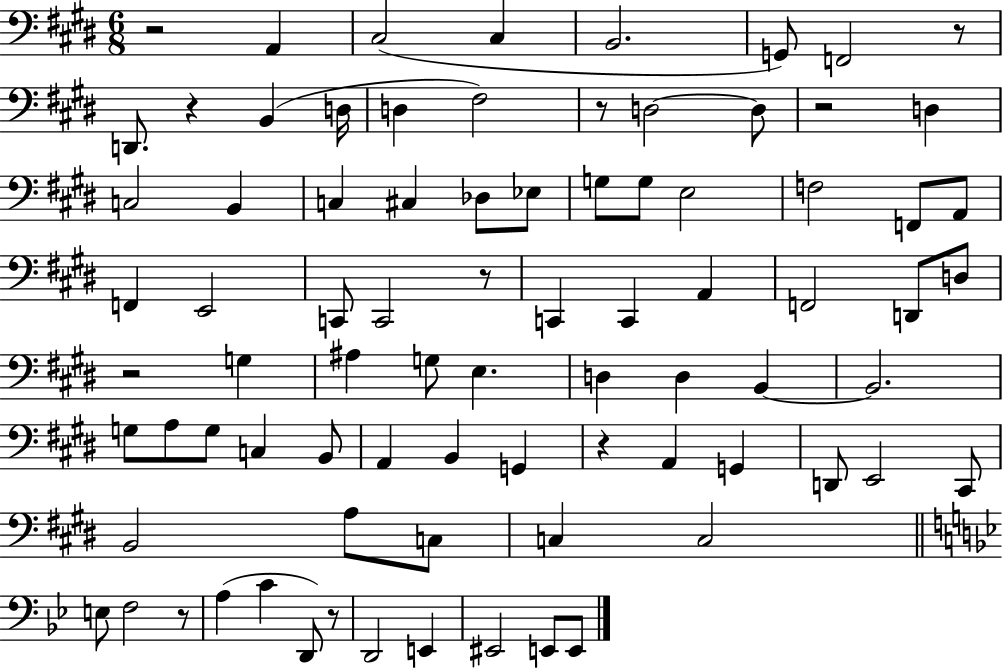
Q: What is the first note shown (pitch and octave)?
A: A2